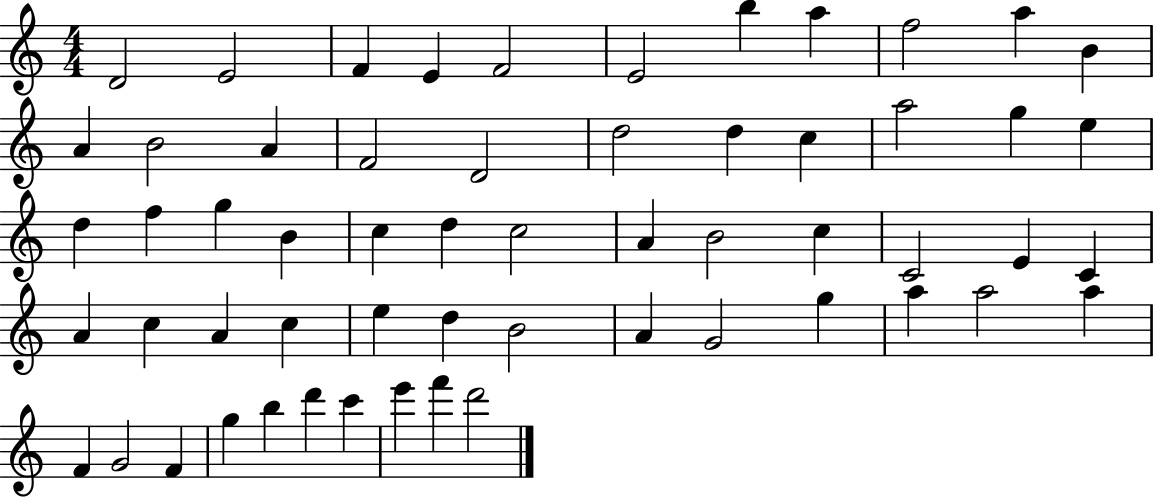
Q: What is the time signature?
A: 4/4